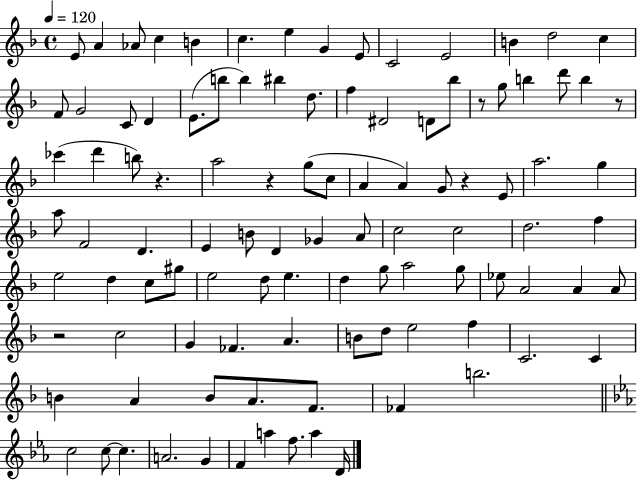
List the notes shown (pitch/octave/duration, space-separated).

E4/e A4/q Ab4/e C5/q B4/q C5/q. E5/q G4/q E4/e C4/h E4/h B4/q D5/h C5/q F4/e G4/h C4/e D4/q E4/e. B5/e B5/q B#5/q D5/e. F5/q D#4/h D4/e Bb5/e R/e G5/e B5/q D6/e B5/q R/e Cb6/q D6/q B5/e R/q. A5/h R/q G5/e C5/e A4/q A4/q G4/e R/q E4/e A5/h. G5/q A5/e F4/h D4/q. E4/q B4/e D4/q Gb4/q A4/e C5/h C5/h D5/h. F5/q E5/h D5/q C5/e G#5/e E5/h D5/e E5/q. D5/q G5/e A5/h G5/e Eb5/e A4/h A4/q A4/e R/h C5/h G4/q Fb4/q. A4/q. B4/e D5/e E5/h F5/q C4/h. C4/q B4/q A4/q B4/e A4/e. F4/e. Fb4/q B5/h. C5/h C5/e C5/q. A4/h. G4/q F4/q A5/q F5/e. A5/q D4/s